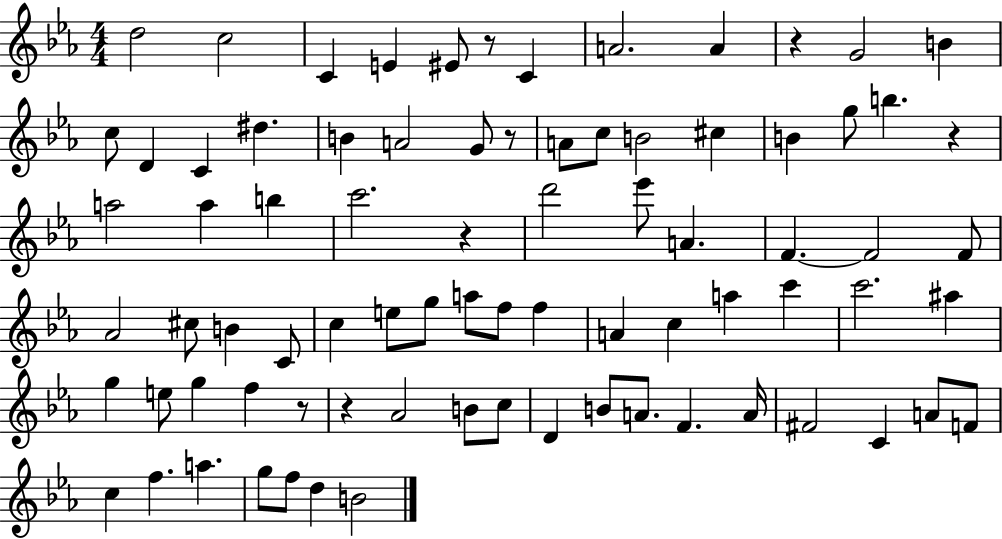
X:1
T:
M:4/4
L:1/8
K:Eb
d4 c4 | C2 =E2 ^E z C2 | =A6 =A2 | z2 G4 =B2 |
c D2 C2 ^d3 | =B2 =A4 G z | =A c =B4 ^c2 | =B2 g =b3 z2 |
=a4 =a2 =b2 | c'6 z2 | d'4 e' =A3 | F3- F4 F |
A4 ^c =B2 =C | c2 =e g =a f f2 | =A2 c2 =a2 c'2 | c'6 ^a2 |
g2 =e g2 f2 z | z2 A4 =B c | D2 =B =A3/2 F3 =A/2 | ^F4 C2 =A =F |
c2 f3 =a3 | g f d2 =B4 |]